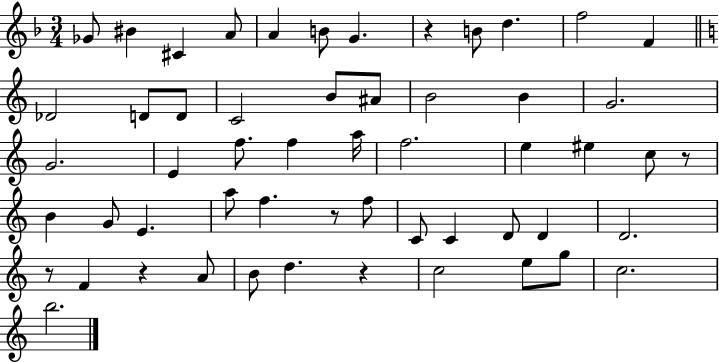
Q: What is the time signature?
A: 3/4